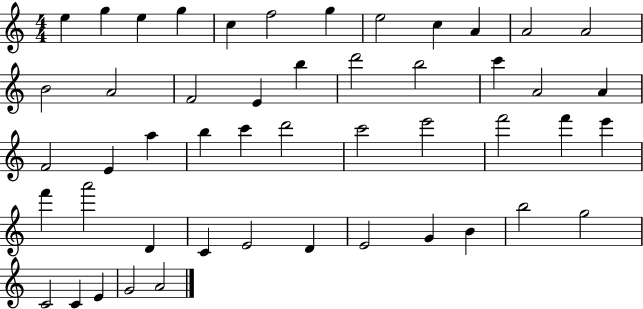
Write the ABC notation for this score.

X:1
T:
M:4/4
L:1/8
K:C
e2 g2 e2 g2 | c2 f4 g2 | e4 c2 A2 | A4 A4 |
B4 A4 | F4 E2 b2 | d'4 b4 | c'2 A4 A2 |
F4 E2 a2 | b2 c'2 d'4 | c'4 e'4 | f'4 f'2 e'2 |
f'2 a'4 D2 | C2 E4 D2 | E4 G2 B2 | b4 g4 |
C4 C2 E2 | G4 A4 |]